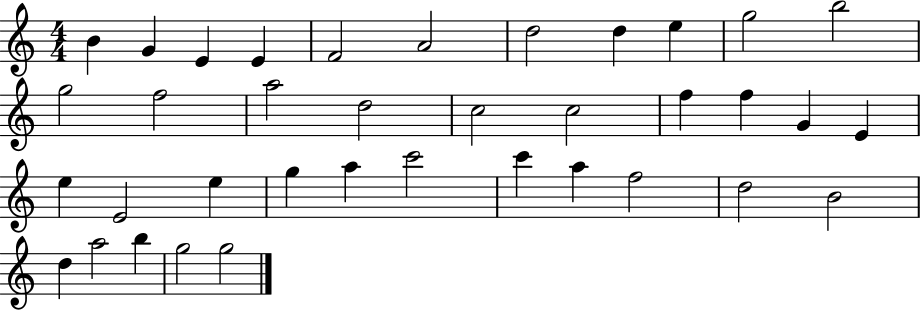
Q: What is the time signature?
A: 4/4